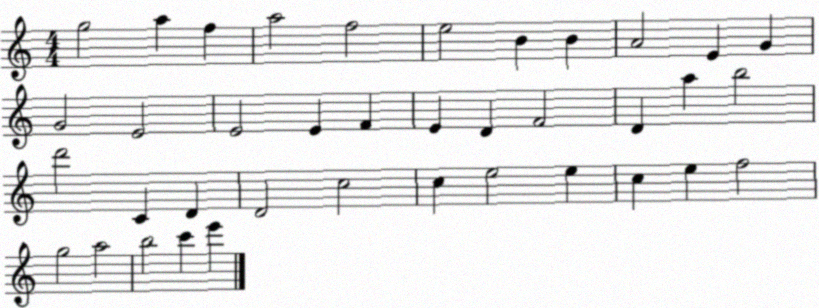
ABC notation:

X:1
T:
M:4/4
L:1/8
K:C
g4 a2 f2 | a4 f4 | e4 B2 B2 | A4 E2 G2 |
G4 E4 | E4 E2 F2 | E2 D2 F4 | D2 a2 b4 |
d'4 C2 D2 | D4 c4 | c2 e4 e2 | c2 e2 f4 |
g4 a4 | b4 c'2 e'2 |]